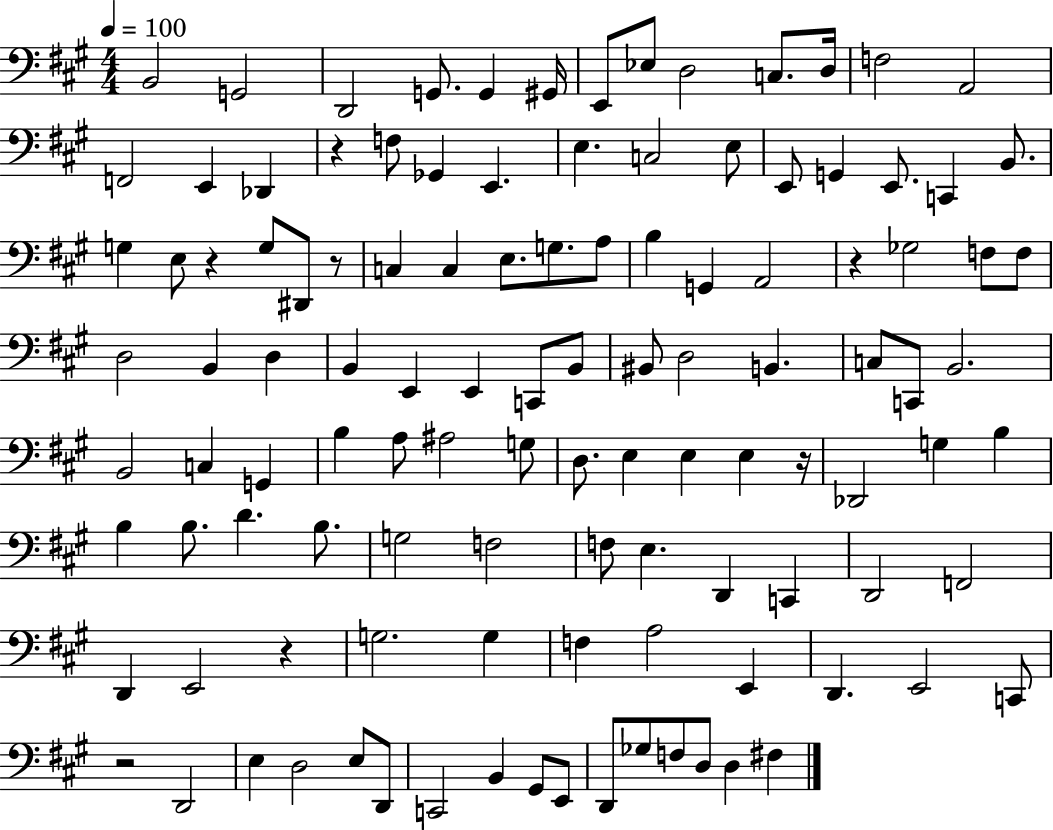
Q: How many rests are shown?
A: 7